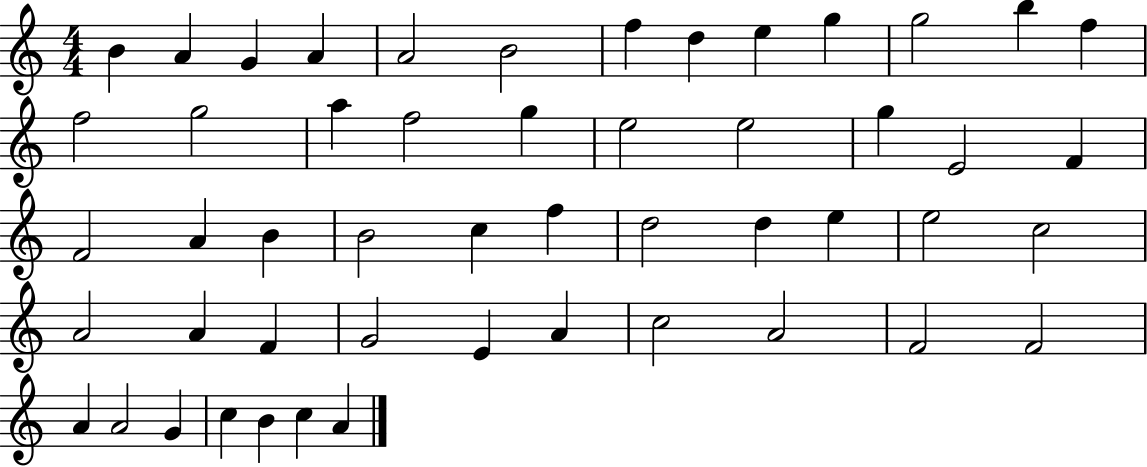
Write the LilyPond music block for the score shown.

{
  \clef treble
  \numericTimeSignature
  \time 4/4
  \key c \major
  b'4 a'4 g'4 a'4 | a'2 b'2 | f''4 d''4 e''4 g''4 | g''2 b''4 f''4 | \break f''2 g''2 | a''4 f''2 g''4 | e''2 e''2 | g''4 e'2 f'4 | \break f'2 a'4 b'4 | b'2 c''4 f''4 | d''2 d''4 e''4 | e''2 c''2 | \break a'2 a'4 f'4 | g'2 e'4 a'4 | c''2 a'2 | f'2 f'2 | \break a'4 a'2 g'4 | c''4 b'4 c''4 a'4 | \bar "|."
}